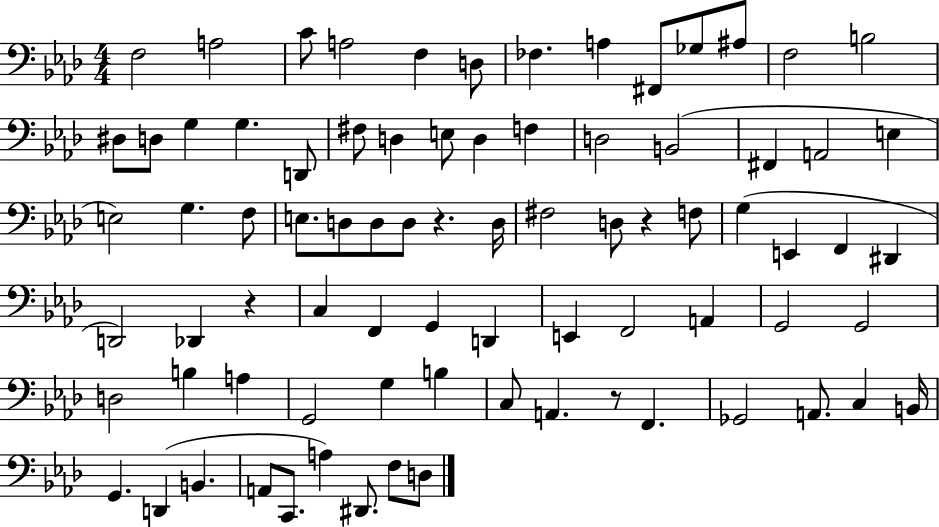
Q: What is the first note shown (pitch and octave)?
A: F3